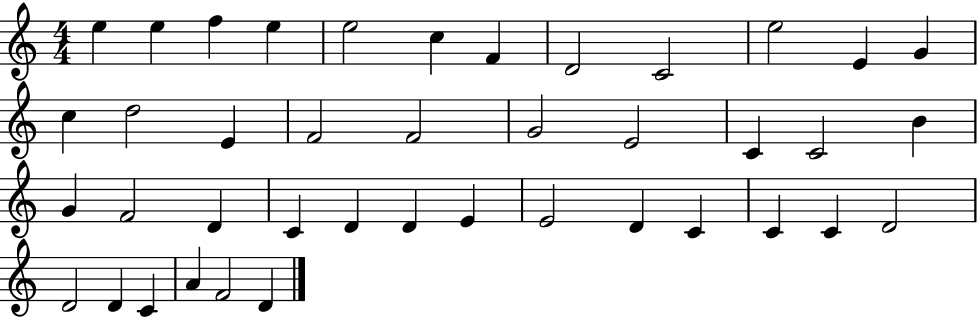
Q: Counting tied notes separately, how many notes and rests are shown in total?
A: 41